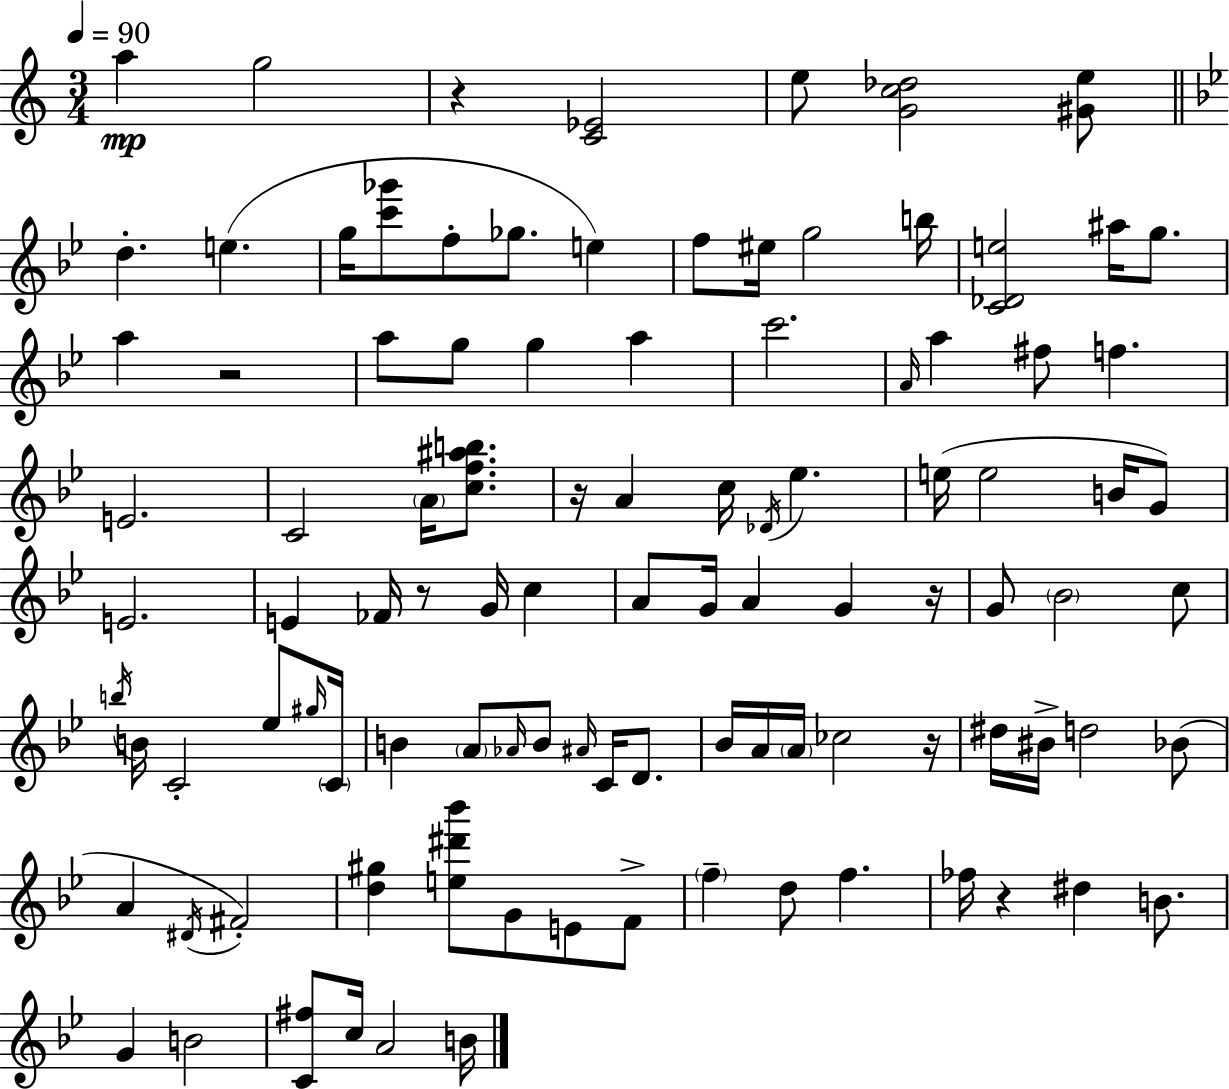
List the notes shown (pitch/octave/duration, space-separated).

A5/q G5/h R/q [C4,Eb4]/h E5/e [G4,C5,Db5]/h [G#4,E5]/e D5/q. E5/q. G5/s [C6,Gb6]/e F5/e Gb5/e. E5/q F5/e E#5/s G5/h B5/s [C4,Db4,E5]/h A#5/s G5/e. A5/q R/h A5/e G5/e G5/q A5/q C6/h. {A4/s} A5/q F#5/e F5/q. E4/h. C4/h A4/s [C5,F5,A#5,B5]/e. R/s A4/q C5/s {Db4/s} Eb5/q. E5/s E5/h B4/s G4/e E4/h. E4/q Fb4/s R/e G4/s C5/q A4/e G4/s A4/q G4/q R/s G4/e Bb4/h C5/e {B5/s} B4/s C4/h Eb5/e {G#5/s} C4/s B4/q A4/e {Ab4/s} B4/e {A#4/s} C4/s D4/e. Bb4/s A4/s A4/s Cb5/h R/s D#5/s B#4/s D5/h Bb4/e A4/q {D#4/s} F#4/h [D5,G#5]/q [E5,D#6,Bb6]/e G4/e E4/e F4/e F5/q D5/e F5/q. Fb5/s R/q D#5/q B4/e. G4/q B4/h [C4,F#5]/e C5/s A4/h B4/s